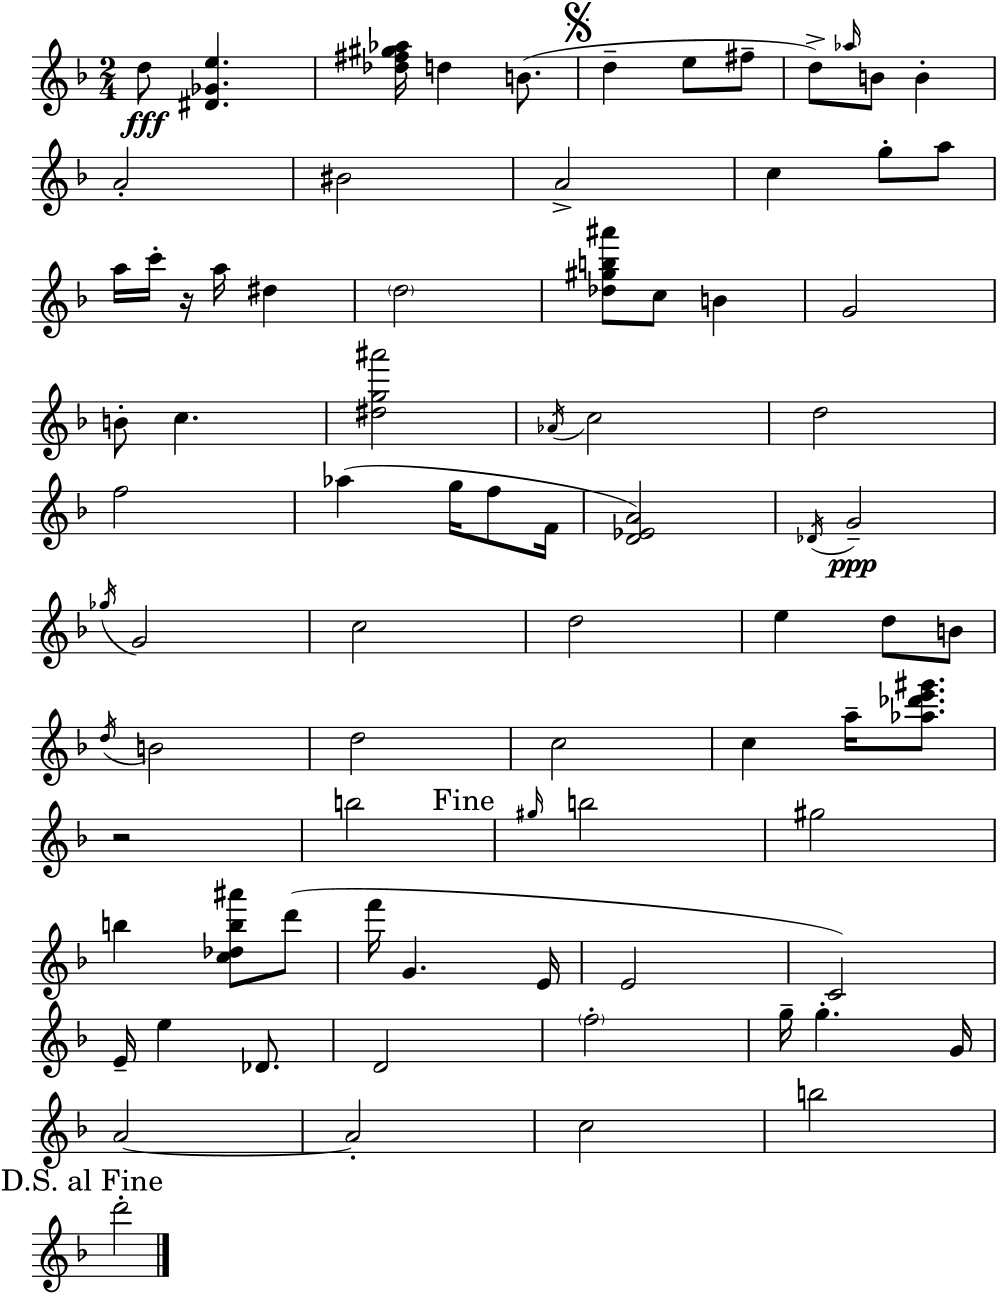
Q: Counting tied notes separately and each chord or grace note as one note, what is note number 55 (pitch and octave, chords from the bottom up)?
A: [Ab5,Db6,E6,G#6]